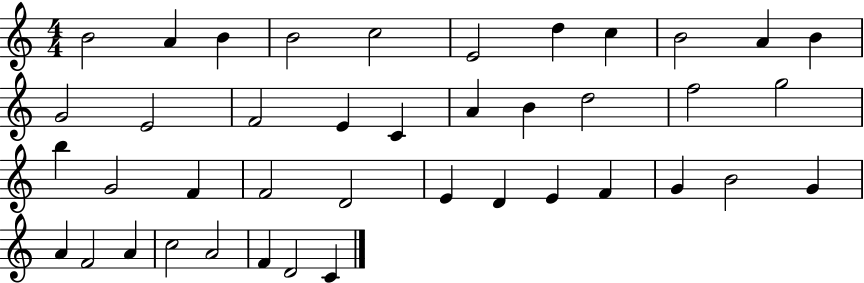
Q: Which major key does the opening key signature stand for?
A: C major